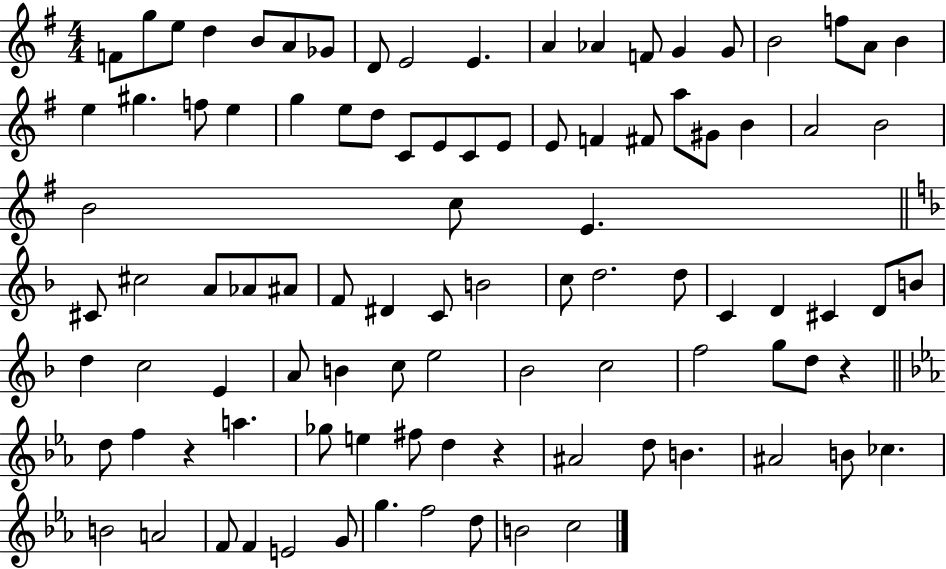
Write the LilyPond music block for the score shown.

{
  \clef treble
  \numericTimeSignature
  \time 4/4
  \key g \major
  f'8 g''8 e''8 d''4 b'8 a'8 ges'8 | d'8 e'2 e'4. | a'4 aes'4 f'8 g'4 g'8 | b'2 f''8 a'8 b'4 | \break e''4 gis''4. f''8 e''4 | g''4 e''8 d''8 c'8 e'8 c'8 e'8 | e'8 f'4 fis'8 a''8 gis'8 b'4 | a'2 b'2 | \break b'2 c''8 e'4. | \bar "||" \break \key d \minor cis'8 cis''2 a'8 aes'8 ais'8 | f'8 dis'4 c'8 b'2 | c''8 d''2. d''8 | c'4 d'4 cis'4 d'8 b'8 | \break d''4 c''2 e'4 | a'8 b'4 c''8 e''2 | bes'2 c''2 | f''2 g''8 d''8 r4 | \break \bar "||" \break \key ees \major d''8 f''4 r4 a''4. | ges''8 e''4 fis''8 d''4 r4 | ais'2 d''8 b'4. | ais'2 b'8 ces''4. | \break b'2 a'2 | f'8 f'4 e'2 g'8 | g''4. f''2 d''8 | b'2 c''2 | \break \bar "|."
}